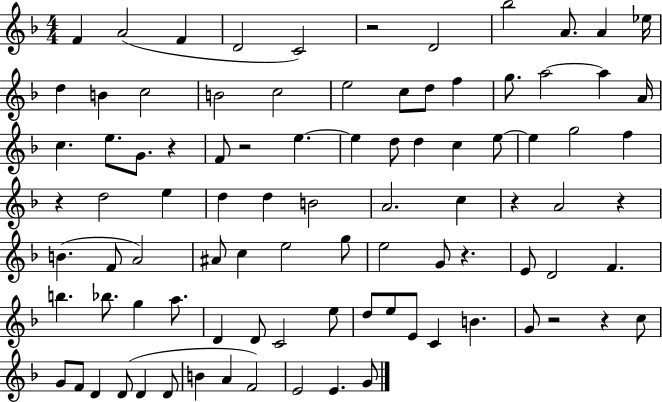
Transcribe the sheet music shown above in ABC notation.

X:1
T:
M:4/4
L:1/8
K:F
F2 (A4 F2 | D4 C4) | z4 D4 | b4 A3/2 A2 _e/2 |
d2 =B2 c4 | =B4 c4 | e4 c d f2 | g3/2 a4- a2 A/2 |
c3 e3/2 G3/2 z2 | F z4 e3- | e2 d d2 c2 e- | e2 g4 f2 |
z2 d4 e2 | d2 d2 =B4 | A6 c2 | z2 A4 z2 |
(=B3 F A4) | ^A c2 e4 g | e4 G z3 | E D4 F3 |
=b3 _b3/2 g2 a3/2 | D2 D C4 e | d e E C2 =B3 | G z4 z2 c |
G F D2 (D D2 D | =B2 A2 F4) | E4 E3 G |]